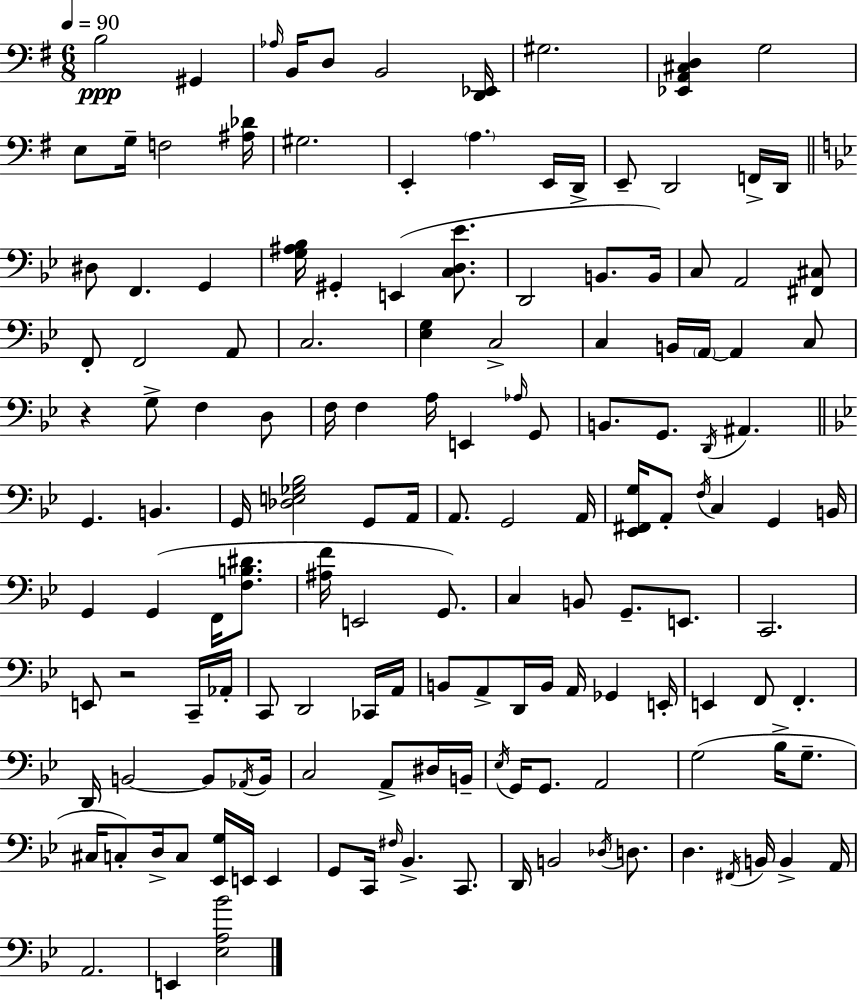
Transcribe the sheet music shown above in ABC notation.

X:1
T:
M:6/8
L:1/8
Q:1/4=90
K:Em clef=bass
!ppp!B,4 ^G,,2 | {_A,/2} B,,/2 D, B,,4 [D,,_E,,]/2 | ^G,6 | [_E,,A,,^C,D,]2 G,4 |
E, !tenuto!G,/2 =F,4 [^A,_D]/2 | ^G,6 | .E,,2 A,3 E,,/2 !accent!D,,/2 | !tenuto!E,, D,,4 !accent!=F,,/2 D,,/2 ||
K:Bb clef=bass
^D, F,,3 G,,2 | [G,^A,B,]/2 .^G,,2 (=E,,2 [C,D,_E]3/2 | D,,4 =B,,3/2 =B,,/2) | C, A,,4 [^F,,^C,] |
.F,, F,,4 A,, | C,6 | [E,G,]2 !accent!C,4 | C,2 =B,,/2 A,,/2- A,,2 C, |
z2 !accent!G, F,2 D, | F,/2 F,2 A,/2 =E,,2 {_A,/2} G,, | =B,,3/2 G,,3/2 {/D,,/2} ^A,,3 ||
K:Bb clef=bass
G,,3 =B,,3 | G,,/2 [_D,=E,_G,B,]4 =G,, A,,/2 | A,,3/2 G,,4 A,,/2 | [E,,^F,,G,]/2 .A,, {/=F,/2} C,2 G,,2 =B,,/2 |
G,,2 (G,,2 F,,/2 [F,=B,^D]3/2 | [^A,F]/2 =E,,4 G,,3/2) | C,2 =B,, !tenuto!G,,3/2 =E,,3/2 | C,,6 |
=E,, z4 !tenuto!C,,/2 ._A,,/2 | C,, D,,4 _C,,/2 A,,/2 | =B,, !accent!A,, D,,/2 =B,,/2 A,,/2 _G,,2 .=E,,/2 | =E,,2 F,, .F,,3 |
D,,/2 =B,,4- =B,, {/_A,,/2} =B,,/2 | C,4 !accent!A,, ^D,/2 !tenuto!=B,,/2 | {/E,/2} G,,/2 G,,3/2 A,,4 | (G,4 !accent!B,/2 !tenuto!G,3/2 |
^C,/2 .=C,) !accent!D,/2 =C, [E,,G,]/2 =E,,/2 =E,,2 | G,, C,,/2 {^F,/2} !accent!B,,3 C,,3/2 | D,,/2 =B,,4 {/_D,/2} =D,3/2 | D,3 {/^F,,/2} =B,,/2 !accent!=B,,2 A,,/2 |
A,,6 | =E,,2 [_E,A,B]4 |]